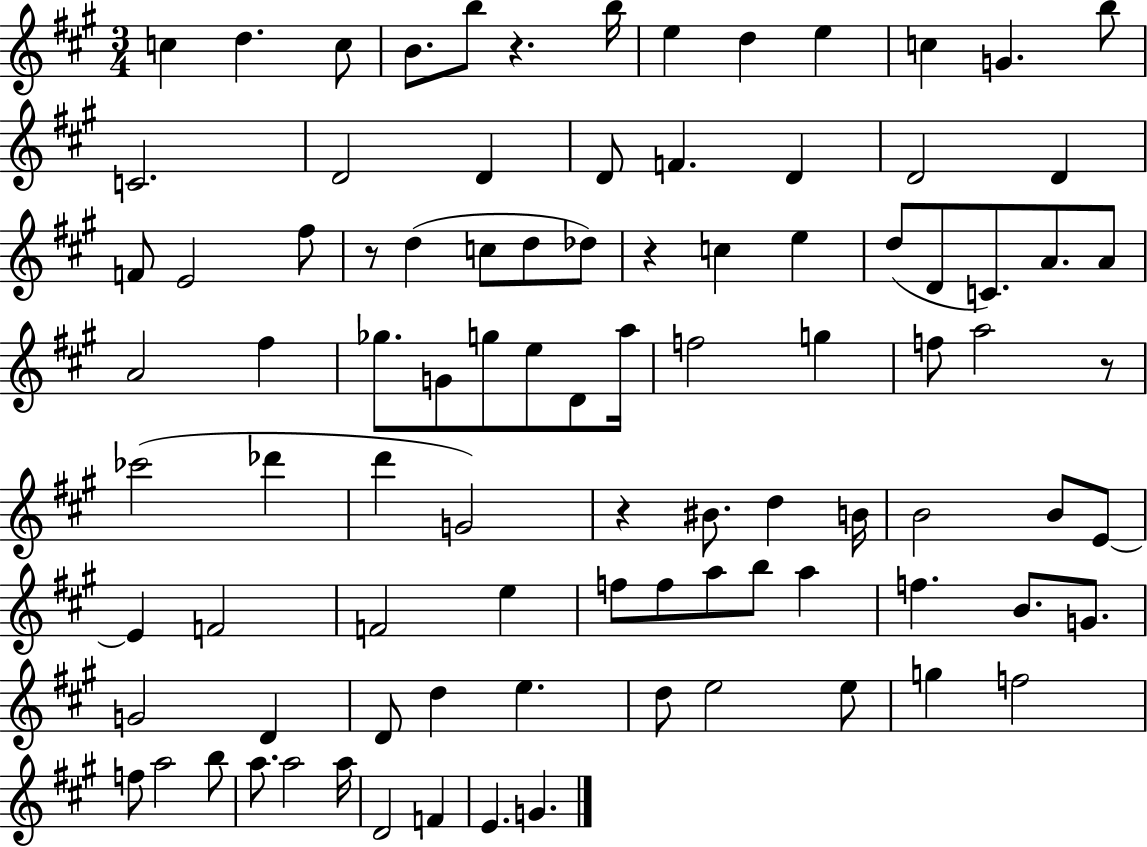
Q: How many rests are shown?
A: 5